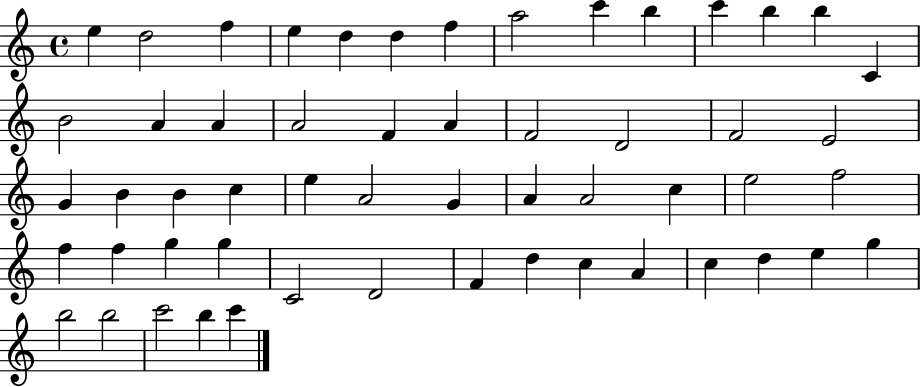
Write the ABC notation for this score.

X:1
T:
M:C
L:1/8
K:C
e2 d4 f2 | e2 d2 d2 f2 | a4 c'2 b2 | c'2 b2 b2 C2 |
B4 A2 A2 | A4 F2 A2 | F4 D4 | F4 E4 |
G2 B2 B2 c2 | e2 A4 G2 | A2 A4 c2 | e4 f4 |
f2 f2 g2 g2 | C4 D4 | F2 d2 c2 A2 | c2 d2 e2 g2 |
b4 b4 | c'4 b2 c'2 |]